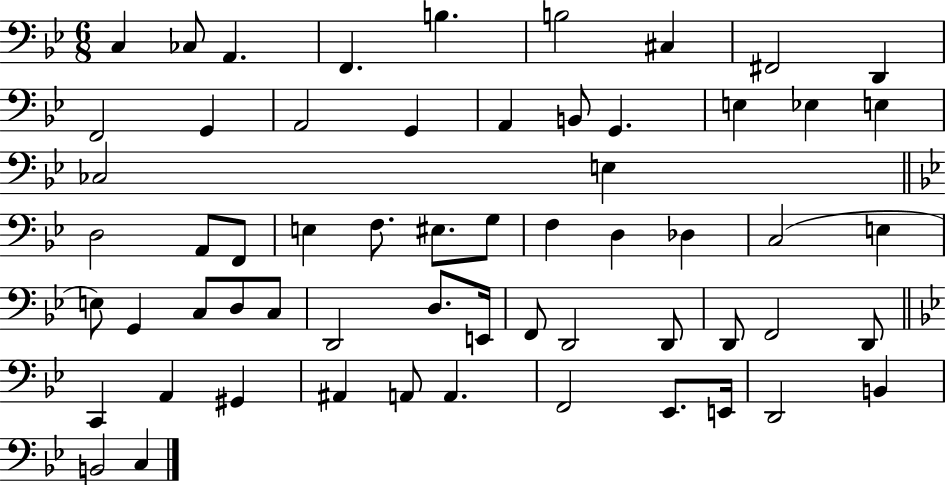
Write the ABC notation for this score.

X:1
T:
M:6/8
L:1/8
K:Bb clef=bass
C,2 _C, A,,3 | F,,3 =B,3 | =B,4 ^C,2 | ^F,,4 D,,2 |
F,,4 G,,2 | A,,4 G,,2 | A,,2 =B,, G,,3 | =E,2 _E,2 =E,2 |
_C,4 =E,2 ||
K:Bb clef=bass
D,4 A,, F,, | =E,2 F,3/2 ^E,3/2 G, | F,2 D,2 _D,2 | (C,4 =E,2 |
=E,) G,,2 C, D, C, | D,,4 D,3/2 =E,,/2 | F,, D,,4 D,, | D,, F,,4 D,, ||
K:Bb clef=bass
C,,2 A,,2 ^G,,2 | ^A,,2 =A,, =A,,3 | F,,4 E,,3/2 =E,,/2 | D,,4 =B,,2 |
=B,,4 C,2 |]